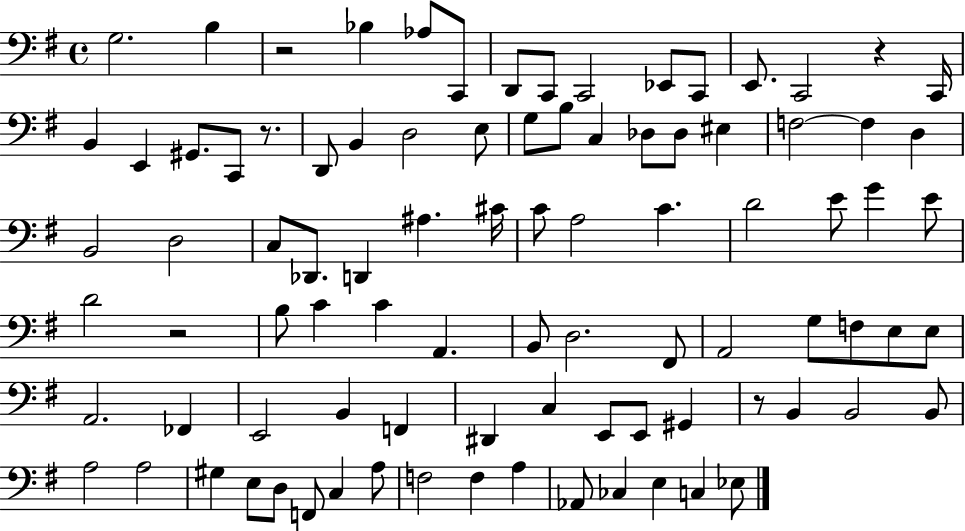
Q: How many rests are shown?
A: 5